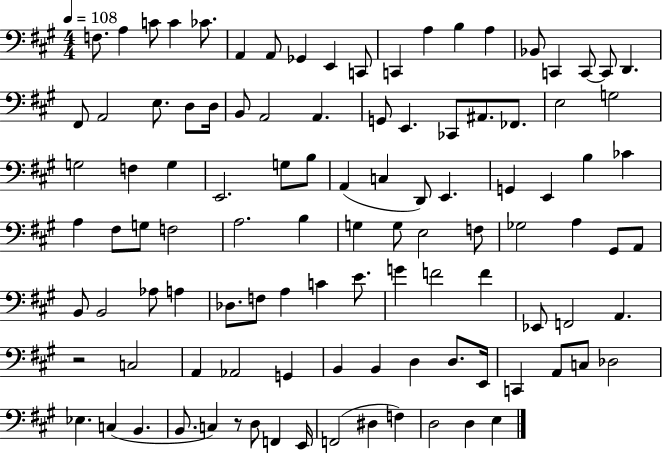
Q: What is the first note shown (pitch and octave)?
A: F3